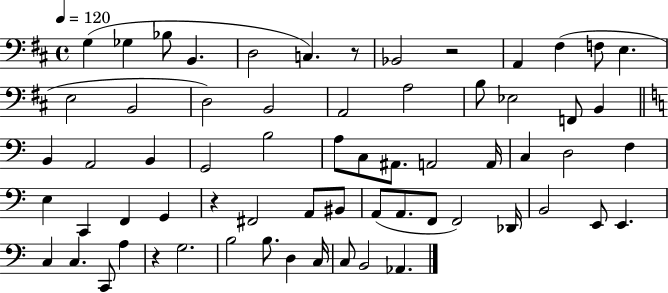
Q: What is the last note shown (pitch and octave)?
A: Ab2